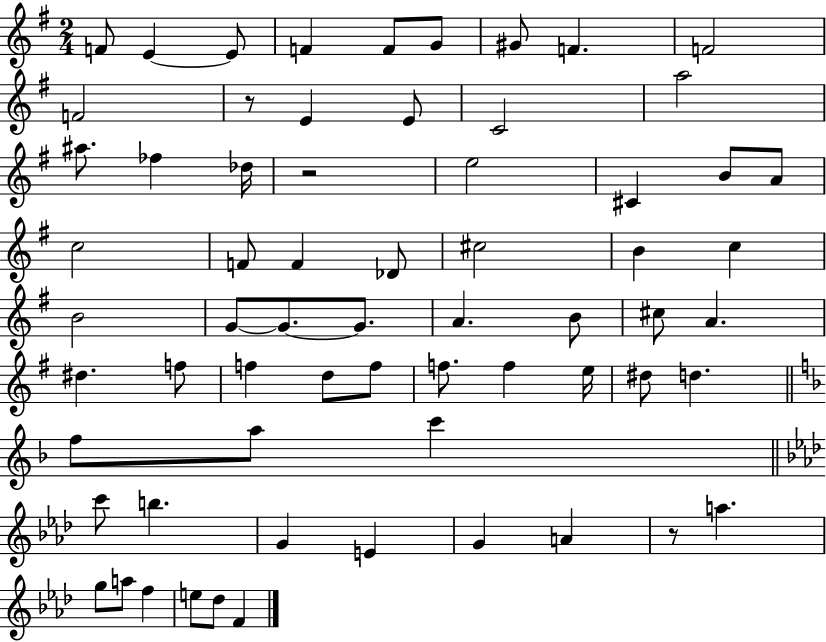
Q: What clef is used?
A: treble